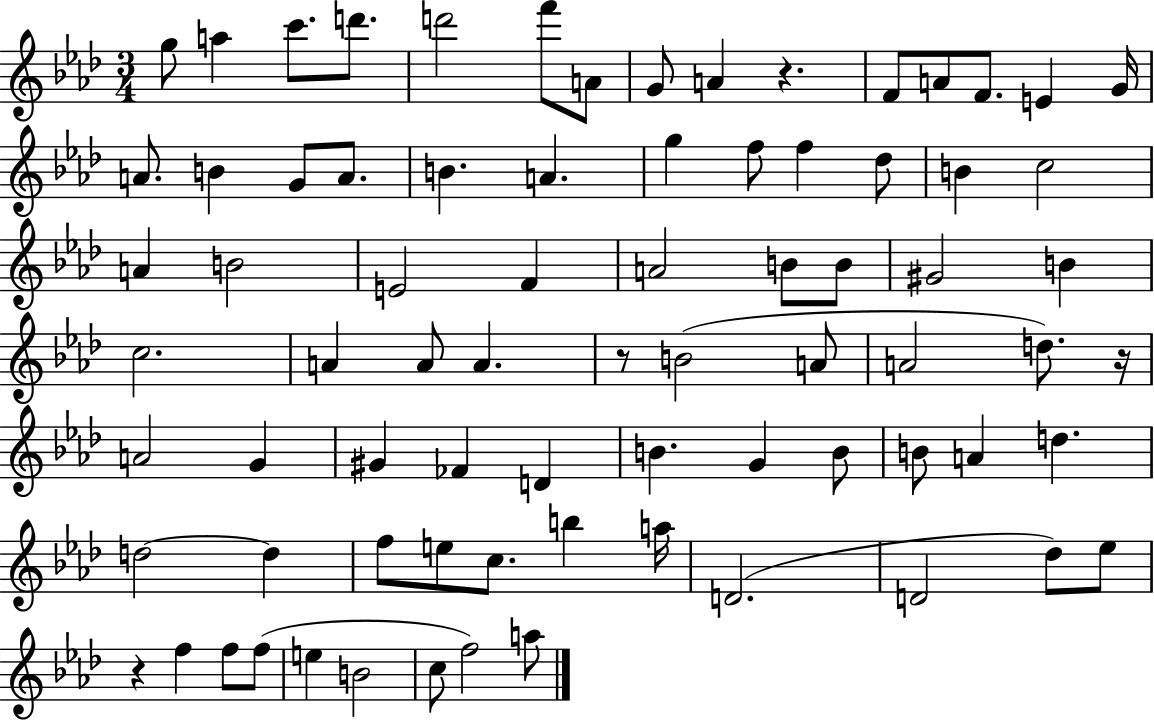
X:1
T:
M:3/4
L:1/8
K:Ab
g =a2 c'3/2 =d'3/2 | =d'4 f' =A | G =A2 z3 | F =A F3/2 =E2 G/2 |
=A3/2 =B2 G =A3/2 | =B3 =A3 | g2 f f2 d | =B2 c4 |
=A2 =B4 | =E4 F2 | =A4 =B =B | ^G4 =B2 |
c6 | =A2 =A =A3 | z (=B4 =A | =A4 =d3/2) z/2 |
=A4 G2 | ^G2 _F2 =D2 | =B3 G2 =B | =B =A2 =d3 |
=d4- =d2 | f =e c3/2 =b2 =a/2 | (=D6 | =D4 _d) e |
z2 f2 f (f | =e2 =B4 | c f4) =a |]